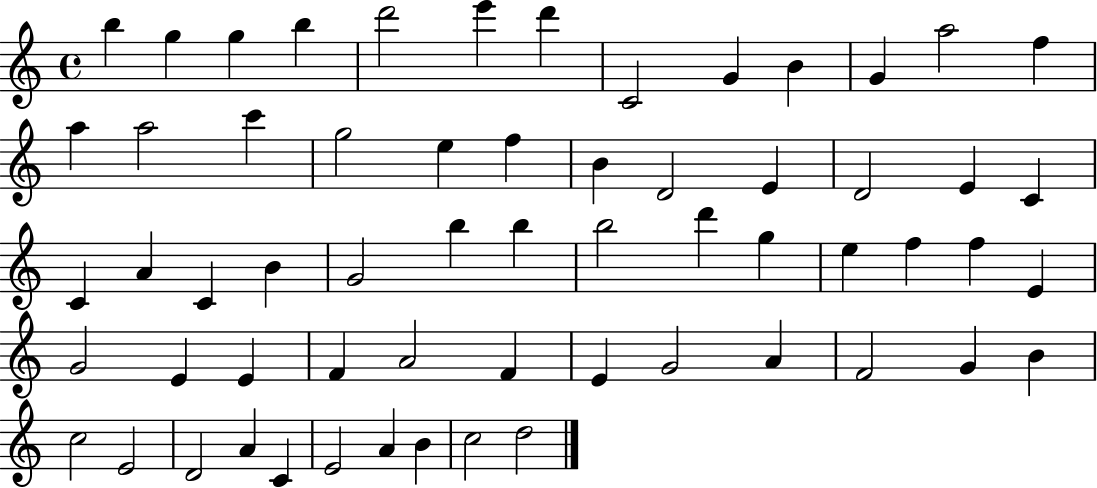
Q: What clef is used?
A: treble